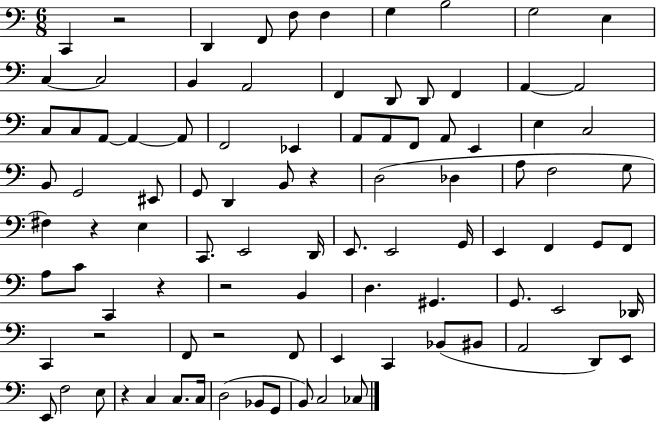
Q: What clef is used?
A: bass